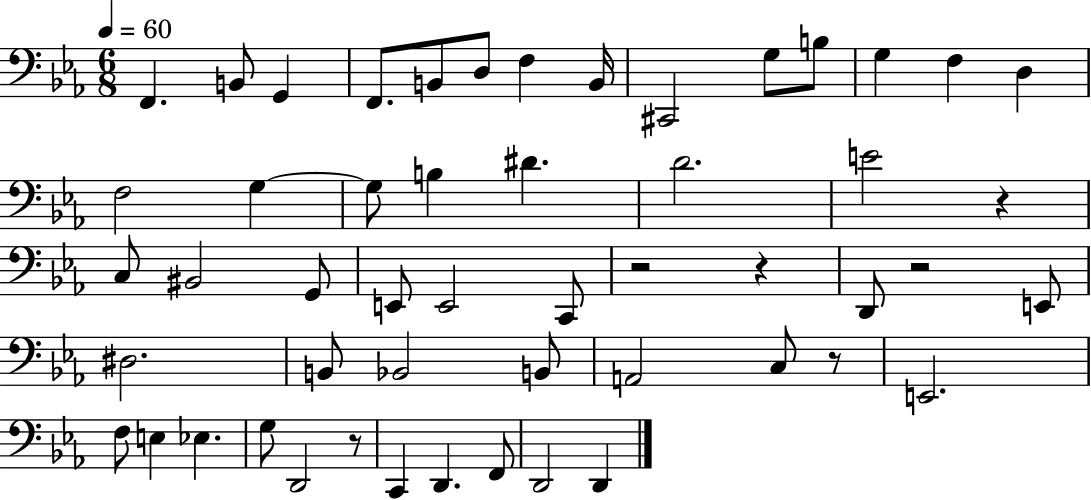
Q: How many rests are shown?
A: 6